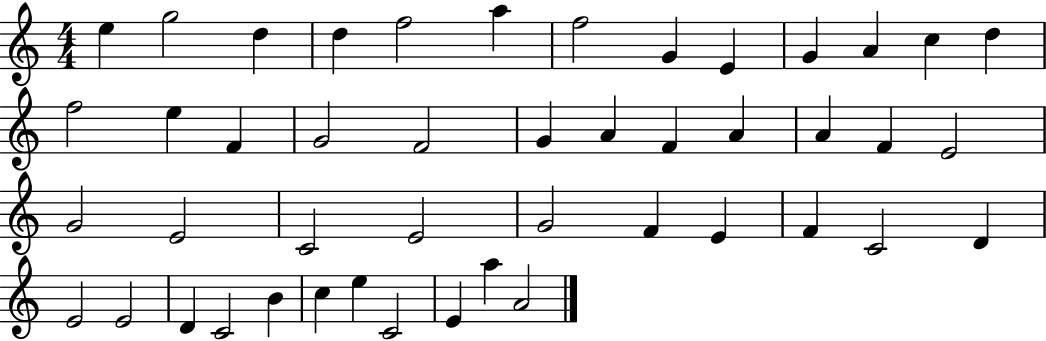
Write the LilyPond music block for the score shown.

{
  \clef treble
  \numericTimeSignature
  \time 4/4
  \key c \major
  e''4 g''2 d''4 | d''4 f''2 a''4 | f''2 g'4 e'4 | g'4 a'4 c''4 d''4 | \break f''2 e''4 f'4 | g'2 f'2 | g'4 a'4 f'4 a'4 | a'4 f'4 e'2 | \break g'2 e'2 | c'2 e'2 | g'2 f'4 e'4 | f'4 c'2 d'4 | \break e'2 e'2 | d'4 c'2 b'4 | c''4 e''4 c'2 | e'4 a''4 a'2 | \break \bar "|."
}